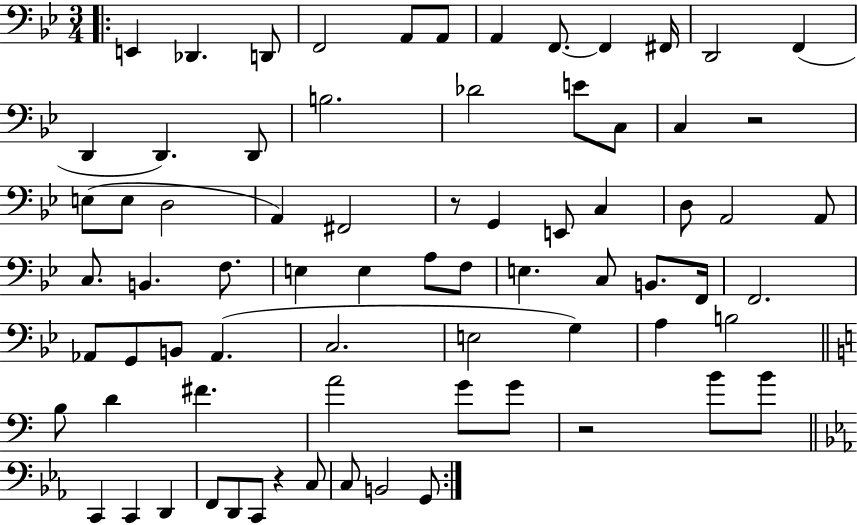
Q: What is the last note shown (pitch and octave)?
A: G2